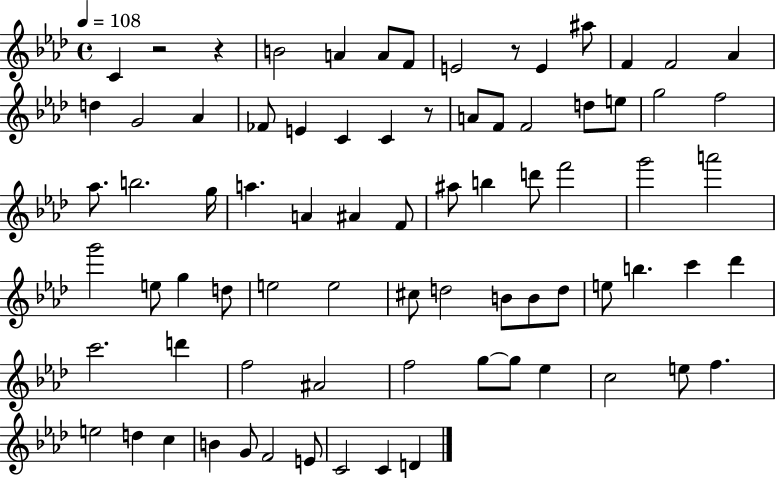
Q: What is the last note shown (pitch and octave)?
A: D4